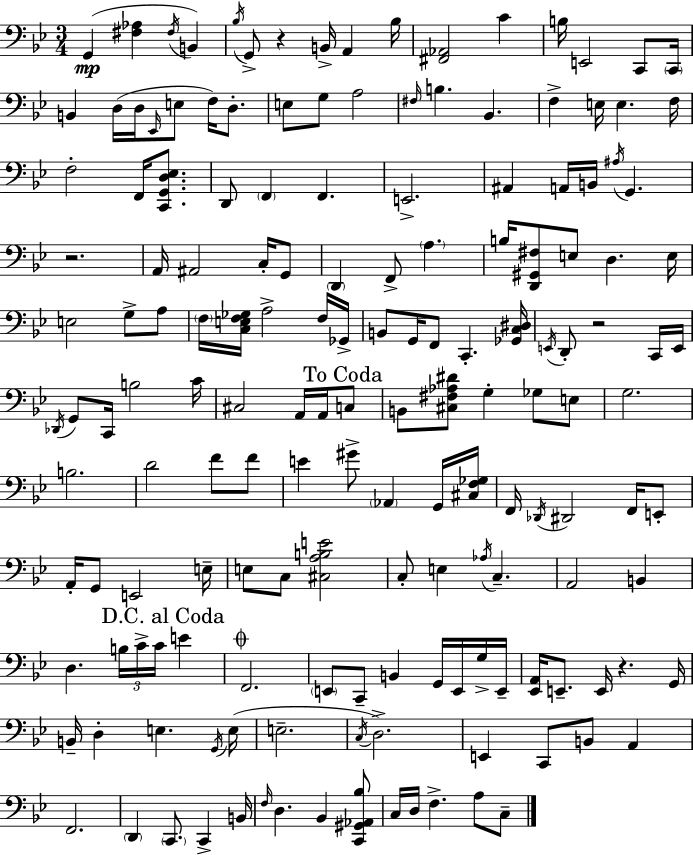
{
  \clef bass
  \numericTimeSignature
  \time 3/4
  \key g \minor
  g,4(\mp <fis aes>4 \acciaccatura { fis16 }) b,4 | \acciaccatura { bes16 } g,8-> r4 b,16-> a,4 bes16 | <fis, aes,>2 c'4 | b16 e,2 c,8 \parenthesize c,16 | \break b,4 d16( d16 \grace { ees,16 } e8 f16) d8.-. | e8 g8 a2 | \grace { fis16 } b4. bes,4. | f4-> e16 e4. f16 | \break f2-. f,16 <c, g, d ees>8. | d,8 \parenthesize f,4 f,4. | e,2.-> | ais,4 a,16 b,16 \acciaccatura { ais16 } g,4. | \break r2. | a,16 ais,2 c16-. g,8 | \parenthesize d,4 f,8-> \parenthesize a4. | b16 <d, gis, fis>8 e8 d4. e16 | \break e2 g8-> a8 | \parenthesize f16 <c e f ges>16 a2-> f16 ges,16-> | b,8 g,16 f,8 c,4.-. <ges, c dis>16 | \acciaccatura { e,16 } d,8-. r2 c,16 e,16 | \break \acciaccatura { des,16 } g,8 c,16 b2 c'16 | cis2 a,16 a,16 c8 | \once \override Score.RehearsalMark.break-visibility = #begin-of-line-invisible \once \override Score.RehearsalMark.self-alignment-X = #RIGHT \mark "To Coda" b,8 <cis fis aes dis'>8 g4-. ges8 e8 | g2. | \break b2. | d'2 f'8 f'8 | e'4 gis'8-> \parenthesize aes,4 g,16 <cis f ges>16 | f,16 \acciaccatura { des,16 } dis,2 f,16 e,8-. | \break a,16-. g,8 e,2 e16-- | e8 c8 <cis a b e'>2 | c8-. e4 \acciaccatura { aes16 } c4.-- | a,2 b,4 | \break d4. \tuplet 3/2 { b16 c'16-> c'16 } e'4 | \once \override Score.RehearsalMark.break-visibility = #begin-of-line-invisible \once \override Score.RehearsalMark.self-alignment-X = #RIGHT \mark "D.C. al Coda" <>^\markup { \musicglyph "scripts.coda" } f,2. | \parenthesize e,8 c,8-- b,4 g,16 e,16 g16-> e,16-- | <ees, a,>16 e,8.-- e,16 r4. g,16 | \break b,16-- d4-. e4. \acciaccatura { g,16 } e16( | e2.-- | \acciaccatura { c16 } d2.->) | e,4 c,8 b,8 a,4 | \break f,2. | \parenthesize d,4 \parenthesize c,8. c,4-> b,16 | \grace { f16 } d4. bes,4 <c, gis, aes, bes>8 | c16 d16 f4.-> a8 c8-- | \break \bar "|."
}